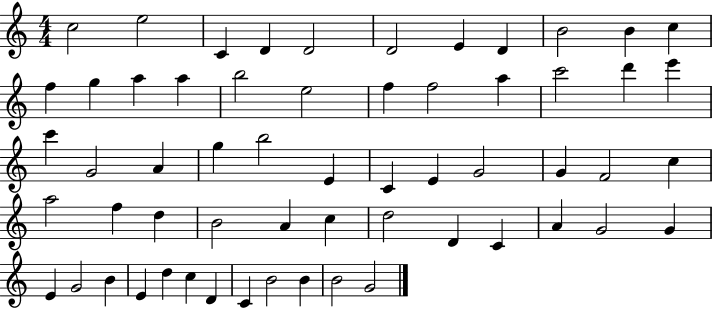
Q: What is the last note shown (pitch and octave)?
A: G4